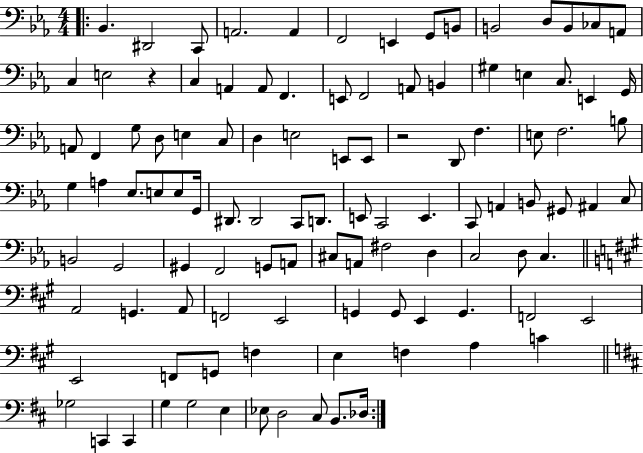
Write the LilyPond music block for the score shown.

{
  \clef bass
  \numericTimeSignature
  \time 4/4
  \key ees \major
  \repeat volta 2 { \bar ".|:" bes,4. dis,2 c,8 | a,2. a,4 | f,2 e,4 g,8 b,8 | b,2 d8 b,8 ces8 a,8 | \break c4 e2 r4 | c4 a,4 a,8 f,4. | e,8 f,2 a,8 b,4 | gis4 e4 c8. e,4 g,16 | \break a,8 f,4 g8 d8 e4 c8 | d4 e2 e,8 e,8 | r2 d,8 f4. | e8 f2. b8 | \break g4 a4 ees8. e8 e8 g,16 | dis,8. dis,2 c,8 d,8. | e,8 c,2 e,4. | c,8 a,4 b,8 gis,8 ais,4 c8 | \break b,2 g,2 | gis,4 f,2 g,8 a,8 | cis8 a,8 fis2 d4 | c2 d8 c4. | \break \bar "||" \break \key a \major a,2 g,4. a,8 | f,2 e,2 | g,4 g,8 e,4 g,4. | f,2 e,2 | \break e,2 f,8 g,8 f4 | e4 f4 a4 c'4 | \bar "||" \break \key b \minor ges2 c,4 c,4 | g4 g2 e4 | ees8 d2 cis8 b,8. des16 | }
}